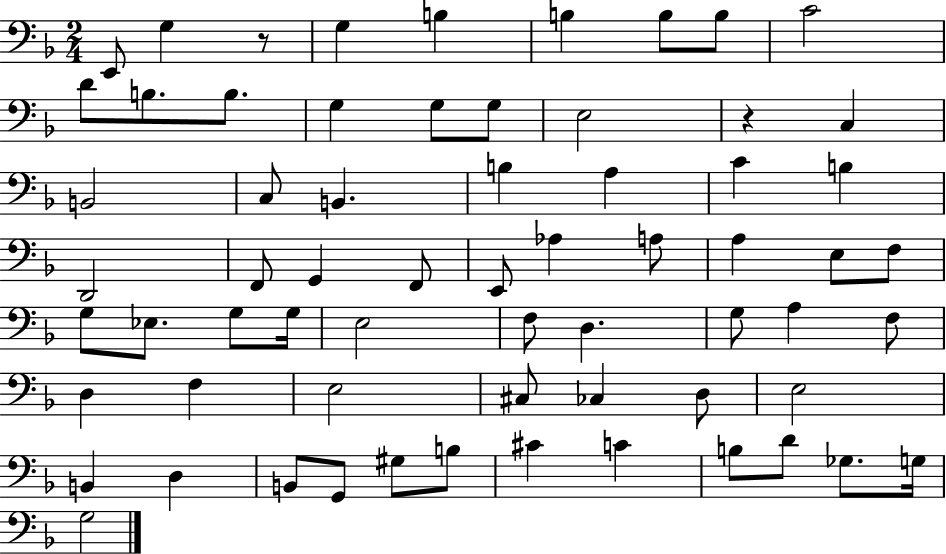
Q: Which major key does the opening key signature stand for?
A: F major